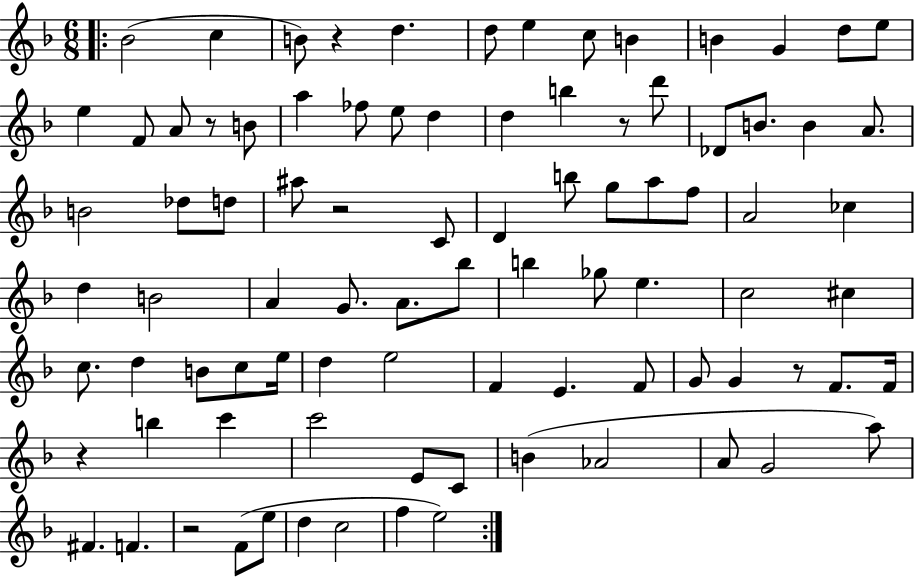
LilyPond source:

{
  \clef treble
  \numericTimeSignature
  \time 6/8
  \key f \major
  \repeat volta 2 { \bar ".|:" bes'2( c''4 | b'8) r4 d''4. | d''8 e''4 c''8 b'4 | b'4 g'4 d''8 e''8 | \break e''4 f'8 a'8 r8 b'8 | a''4 fes''8 e''8 d''4 | d''4 b''4 r8 d'''8 | des'8 b'8. b'4 a'8. | \break b'2 des''8 d''8 | ais''8 r2 c'8 | d'4 b''8 g''8 a''8 f''8 | a'2 ces''4 | \break d''4 b'2 | a'4 g'8. a'8. bes''8 | b''4 ges''8 e''4. | c''2 cis''4 | \break c''8. d''4 b'8 c''8 e''16 | d''4 e''2 | f'4 e'4. f'8 | g'8 g'4 r8 f'8. f'16 | \break r4 b''4 c'''4 | c'''2 e'8 c'8 | b'4( aes'2 | a'8 g'2 a''8) | \break fis'4. f'4. | r2 f'8( e''8 | d''4 c''2 | f''4 e''2) | \break }
}